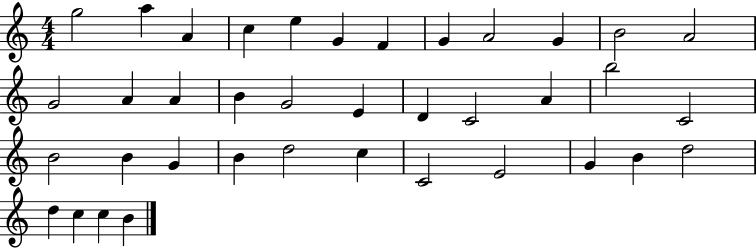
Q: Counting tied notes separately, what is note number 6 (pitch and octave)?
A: G4